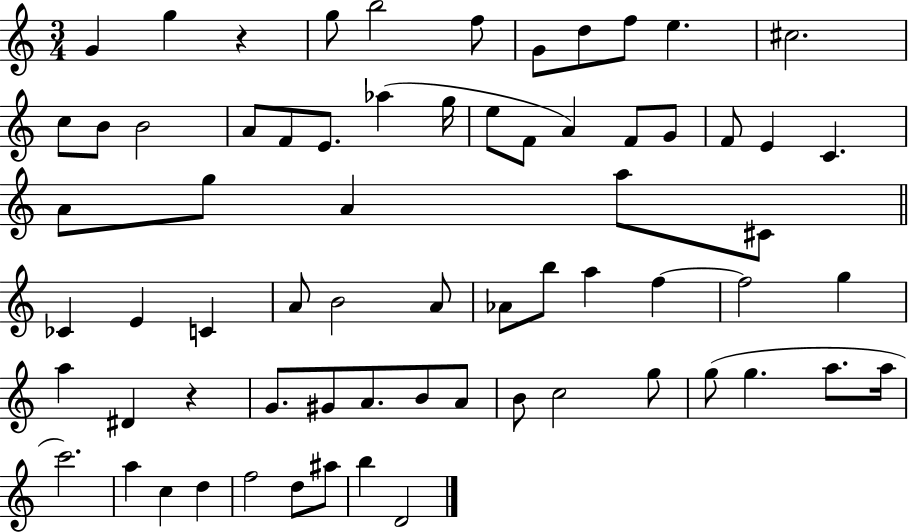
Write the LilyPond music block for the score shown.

{
  \clef treble
  \numericTimeSignature
  \time 3/4
  \key c \major
  g'4 g''4 r4 | g''8 b''2 f''8 | g'8 d''8 f''8 e''4. | cis''2. | \break c''8 b'8 b'2 | a'8 f'8 e'8. aes''4( g''16 | e''8 f'8 a'4) f'8 g'8 | f'8 e'4 c'4. | \break a'8 g''8 a'4 a''8 cis'8 | \bar "||" \break \key c \major ces'4 e'4 c'4 | a'8 b'2 a'8 | aes'8 b''8 a''4 f''4~ | f''2 g''4 | \break a''4 dis'4 r4 | g'8. gis'8 a'8. b'8 a'8 | b'8 c''2 g''8 | g''8( g''4. a''8. a''16 | \break c'''2.) | a''4 c''4 d''4 | f''2 d''8 ais''8 | b''4 d'2 | \break \bar "|."
}